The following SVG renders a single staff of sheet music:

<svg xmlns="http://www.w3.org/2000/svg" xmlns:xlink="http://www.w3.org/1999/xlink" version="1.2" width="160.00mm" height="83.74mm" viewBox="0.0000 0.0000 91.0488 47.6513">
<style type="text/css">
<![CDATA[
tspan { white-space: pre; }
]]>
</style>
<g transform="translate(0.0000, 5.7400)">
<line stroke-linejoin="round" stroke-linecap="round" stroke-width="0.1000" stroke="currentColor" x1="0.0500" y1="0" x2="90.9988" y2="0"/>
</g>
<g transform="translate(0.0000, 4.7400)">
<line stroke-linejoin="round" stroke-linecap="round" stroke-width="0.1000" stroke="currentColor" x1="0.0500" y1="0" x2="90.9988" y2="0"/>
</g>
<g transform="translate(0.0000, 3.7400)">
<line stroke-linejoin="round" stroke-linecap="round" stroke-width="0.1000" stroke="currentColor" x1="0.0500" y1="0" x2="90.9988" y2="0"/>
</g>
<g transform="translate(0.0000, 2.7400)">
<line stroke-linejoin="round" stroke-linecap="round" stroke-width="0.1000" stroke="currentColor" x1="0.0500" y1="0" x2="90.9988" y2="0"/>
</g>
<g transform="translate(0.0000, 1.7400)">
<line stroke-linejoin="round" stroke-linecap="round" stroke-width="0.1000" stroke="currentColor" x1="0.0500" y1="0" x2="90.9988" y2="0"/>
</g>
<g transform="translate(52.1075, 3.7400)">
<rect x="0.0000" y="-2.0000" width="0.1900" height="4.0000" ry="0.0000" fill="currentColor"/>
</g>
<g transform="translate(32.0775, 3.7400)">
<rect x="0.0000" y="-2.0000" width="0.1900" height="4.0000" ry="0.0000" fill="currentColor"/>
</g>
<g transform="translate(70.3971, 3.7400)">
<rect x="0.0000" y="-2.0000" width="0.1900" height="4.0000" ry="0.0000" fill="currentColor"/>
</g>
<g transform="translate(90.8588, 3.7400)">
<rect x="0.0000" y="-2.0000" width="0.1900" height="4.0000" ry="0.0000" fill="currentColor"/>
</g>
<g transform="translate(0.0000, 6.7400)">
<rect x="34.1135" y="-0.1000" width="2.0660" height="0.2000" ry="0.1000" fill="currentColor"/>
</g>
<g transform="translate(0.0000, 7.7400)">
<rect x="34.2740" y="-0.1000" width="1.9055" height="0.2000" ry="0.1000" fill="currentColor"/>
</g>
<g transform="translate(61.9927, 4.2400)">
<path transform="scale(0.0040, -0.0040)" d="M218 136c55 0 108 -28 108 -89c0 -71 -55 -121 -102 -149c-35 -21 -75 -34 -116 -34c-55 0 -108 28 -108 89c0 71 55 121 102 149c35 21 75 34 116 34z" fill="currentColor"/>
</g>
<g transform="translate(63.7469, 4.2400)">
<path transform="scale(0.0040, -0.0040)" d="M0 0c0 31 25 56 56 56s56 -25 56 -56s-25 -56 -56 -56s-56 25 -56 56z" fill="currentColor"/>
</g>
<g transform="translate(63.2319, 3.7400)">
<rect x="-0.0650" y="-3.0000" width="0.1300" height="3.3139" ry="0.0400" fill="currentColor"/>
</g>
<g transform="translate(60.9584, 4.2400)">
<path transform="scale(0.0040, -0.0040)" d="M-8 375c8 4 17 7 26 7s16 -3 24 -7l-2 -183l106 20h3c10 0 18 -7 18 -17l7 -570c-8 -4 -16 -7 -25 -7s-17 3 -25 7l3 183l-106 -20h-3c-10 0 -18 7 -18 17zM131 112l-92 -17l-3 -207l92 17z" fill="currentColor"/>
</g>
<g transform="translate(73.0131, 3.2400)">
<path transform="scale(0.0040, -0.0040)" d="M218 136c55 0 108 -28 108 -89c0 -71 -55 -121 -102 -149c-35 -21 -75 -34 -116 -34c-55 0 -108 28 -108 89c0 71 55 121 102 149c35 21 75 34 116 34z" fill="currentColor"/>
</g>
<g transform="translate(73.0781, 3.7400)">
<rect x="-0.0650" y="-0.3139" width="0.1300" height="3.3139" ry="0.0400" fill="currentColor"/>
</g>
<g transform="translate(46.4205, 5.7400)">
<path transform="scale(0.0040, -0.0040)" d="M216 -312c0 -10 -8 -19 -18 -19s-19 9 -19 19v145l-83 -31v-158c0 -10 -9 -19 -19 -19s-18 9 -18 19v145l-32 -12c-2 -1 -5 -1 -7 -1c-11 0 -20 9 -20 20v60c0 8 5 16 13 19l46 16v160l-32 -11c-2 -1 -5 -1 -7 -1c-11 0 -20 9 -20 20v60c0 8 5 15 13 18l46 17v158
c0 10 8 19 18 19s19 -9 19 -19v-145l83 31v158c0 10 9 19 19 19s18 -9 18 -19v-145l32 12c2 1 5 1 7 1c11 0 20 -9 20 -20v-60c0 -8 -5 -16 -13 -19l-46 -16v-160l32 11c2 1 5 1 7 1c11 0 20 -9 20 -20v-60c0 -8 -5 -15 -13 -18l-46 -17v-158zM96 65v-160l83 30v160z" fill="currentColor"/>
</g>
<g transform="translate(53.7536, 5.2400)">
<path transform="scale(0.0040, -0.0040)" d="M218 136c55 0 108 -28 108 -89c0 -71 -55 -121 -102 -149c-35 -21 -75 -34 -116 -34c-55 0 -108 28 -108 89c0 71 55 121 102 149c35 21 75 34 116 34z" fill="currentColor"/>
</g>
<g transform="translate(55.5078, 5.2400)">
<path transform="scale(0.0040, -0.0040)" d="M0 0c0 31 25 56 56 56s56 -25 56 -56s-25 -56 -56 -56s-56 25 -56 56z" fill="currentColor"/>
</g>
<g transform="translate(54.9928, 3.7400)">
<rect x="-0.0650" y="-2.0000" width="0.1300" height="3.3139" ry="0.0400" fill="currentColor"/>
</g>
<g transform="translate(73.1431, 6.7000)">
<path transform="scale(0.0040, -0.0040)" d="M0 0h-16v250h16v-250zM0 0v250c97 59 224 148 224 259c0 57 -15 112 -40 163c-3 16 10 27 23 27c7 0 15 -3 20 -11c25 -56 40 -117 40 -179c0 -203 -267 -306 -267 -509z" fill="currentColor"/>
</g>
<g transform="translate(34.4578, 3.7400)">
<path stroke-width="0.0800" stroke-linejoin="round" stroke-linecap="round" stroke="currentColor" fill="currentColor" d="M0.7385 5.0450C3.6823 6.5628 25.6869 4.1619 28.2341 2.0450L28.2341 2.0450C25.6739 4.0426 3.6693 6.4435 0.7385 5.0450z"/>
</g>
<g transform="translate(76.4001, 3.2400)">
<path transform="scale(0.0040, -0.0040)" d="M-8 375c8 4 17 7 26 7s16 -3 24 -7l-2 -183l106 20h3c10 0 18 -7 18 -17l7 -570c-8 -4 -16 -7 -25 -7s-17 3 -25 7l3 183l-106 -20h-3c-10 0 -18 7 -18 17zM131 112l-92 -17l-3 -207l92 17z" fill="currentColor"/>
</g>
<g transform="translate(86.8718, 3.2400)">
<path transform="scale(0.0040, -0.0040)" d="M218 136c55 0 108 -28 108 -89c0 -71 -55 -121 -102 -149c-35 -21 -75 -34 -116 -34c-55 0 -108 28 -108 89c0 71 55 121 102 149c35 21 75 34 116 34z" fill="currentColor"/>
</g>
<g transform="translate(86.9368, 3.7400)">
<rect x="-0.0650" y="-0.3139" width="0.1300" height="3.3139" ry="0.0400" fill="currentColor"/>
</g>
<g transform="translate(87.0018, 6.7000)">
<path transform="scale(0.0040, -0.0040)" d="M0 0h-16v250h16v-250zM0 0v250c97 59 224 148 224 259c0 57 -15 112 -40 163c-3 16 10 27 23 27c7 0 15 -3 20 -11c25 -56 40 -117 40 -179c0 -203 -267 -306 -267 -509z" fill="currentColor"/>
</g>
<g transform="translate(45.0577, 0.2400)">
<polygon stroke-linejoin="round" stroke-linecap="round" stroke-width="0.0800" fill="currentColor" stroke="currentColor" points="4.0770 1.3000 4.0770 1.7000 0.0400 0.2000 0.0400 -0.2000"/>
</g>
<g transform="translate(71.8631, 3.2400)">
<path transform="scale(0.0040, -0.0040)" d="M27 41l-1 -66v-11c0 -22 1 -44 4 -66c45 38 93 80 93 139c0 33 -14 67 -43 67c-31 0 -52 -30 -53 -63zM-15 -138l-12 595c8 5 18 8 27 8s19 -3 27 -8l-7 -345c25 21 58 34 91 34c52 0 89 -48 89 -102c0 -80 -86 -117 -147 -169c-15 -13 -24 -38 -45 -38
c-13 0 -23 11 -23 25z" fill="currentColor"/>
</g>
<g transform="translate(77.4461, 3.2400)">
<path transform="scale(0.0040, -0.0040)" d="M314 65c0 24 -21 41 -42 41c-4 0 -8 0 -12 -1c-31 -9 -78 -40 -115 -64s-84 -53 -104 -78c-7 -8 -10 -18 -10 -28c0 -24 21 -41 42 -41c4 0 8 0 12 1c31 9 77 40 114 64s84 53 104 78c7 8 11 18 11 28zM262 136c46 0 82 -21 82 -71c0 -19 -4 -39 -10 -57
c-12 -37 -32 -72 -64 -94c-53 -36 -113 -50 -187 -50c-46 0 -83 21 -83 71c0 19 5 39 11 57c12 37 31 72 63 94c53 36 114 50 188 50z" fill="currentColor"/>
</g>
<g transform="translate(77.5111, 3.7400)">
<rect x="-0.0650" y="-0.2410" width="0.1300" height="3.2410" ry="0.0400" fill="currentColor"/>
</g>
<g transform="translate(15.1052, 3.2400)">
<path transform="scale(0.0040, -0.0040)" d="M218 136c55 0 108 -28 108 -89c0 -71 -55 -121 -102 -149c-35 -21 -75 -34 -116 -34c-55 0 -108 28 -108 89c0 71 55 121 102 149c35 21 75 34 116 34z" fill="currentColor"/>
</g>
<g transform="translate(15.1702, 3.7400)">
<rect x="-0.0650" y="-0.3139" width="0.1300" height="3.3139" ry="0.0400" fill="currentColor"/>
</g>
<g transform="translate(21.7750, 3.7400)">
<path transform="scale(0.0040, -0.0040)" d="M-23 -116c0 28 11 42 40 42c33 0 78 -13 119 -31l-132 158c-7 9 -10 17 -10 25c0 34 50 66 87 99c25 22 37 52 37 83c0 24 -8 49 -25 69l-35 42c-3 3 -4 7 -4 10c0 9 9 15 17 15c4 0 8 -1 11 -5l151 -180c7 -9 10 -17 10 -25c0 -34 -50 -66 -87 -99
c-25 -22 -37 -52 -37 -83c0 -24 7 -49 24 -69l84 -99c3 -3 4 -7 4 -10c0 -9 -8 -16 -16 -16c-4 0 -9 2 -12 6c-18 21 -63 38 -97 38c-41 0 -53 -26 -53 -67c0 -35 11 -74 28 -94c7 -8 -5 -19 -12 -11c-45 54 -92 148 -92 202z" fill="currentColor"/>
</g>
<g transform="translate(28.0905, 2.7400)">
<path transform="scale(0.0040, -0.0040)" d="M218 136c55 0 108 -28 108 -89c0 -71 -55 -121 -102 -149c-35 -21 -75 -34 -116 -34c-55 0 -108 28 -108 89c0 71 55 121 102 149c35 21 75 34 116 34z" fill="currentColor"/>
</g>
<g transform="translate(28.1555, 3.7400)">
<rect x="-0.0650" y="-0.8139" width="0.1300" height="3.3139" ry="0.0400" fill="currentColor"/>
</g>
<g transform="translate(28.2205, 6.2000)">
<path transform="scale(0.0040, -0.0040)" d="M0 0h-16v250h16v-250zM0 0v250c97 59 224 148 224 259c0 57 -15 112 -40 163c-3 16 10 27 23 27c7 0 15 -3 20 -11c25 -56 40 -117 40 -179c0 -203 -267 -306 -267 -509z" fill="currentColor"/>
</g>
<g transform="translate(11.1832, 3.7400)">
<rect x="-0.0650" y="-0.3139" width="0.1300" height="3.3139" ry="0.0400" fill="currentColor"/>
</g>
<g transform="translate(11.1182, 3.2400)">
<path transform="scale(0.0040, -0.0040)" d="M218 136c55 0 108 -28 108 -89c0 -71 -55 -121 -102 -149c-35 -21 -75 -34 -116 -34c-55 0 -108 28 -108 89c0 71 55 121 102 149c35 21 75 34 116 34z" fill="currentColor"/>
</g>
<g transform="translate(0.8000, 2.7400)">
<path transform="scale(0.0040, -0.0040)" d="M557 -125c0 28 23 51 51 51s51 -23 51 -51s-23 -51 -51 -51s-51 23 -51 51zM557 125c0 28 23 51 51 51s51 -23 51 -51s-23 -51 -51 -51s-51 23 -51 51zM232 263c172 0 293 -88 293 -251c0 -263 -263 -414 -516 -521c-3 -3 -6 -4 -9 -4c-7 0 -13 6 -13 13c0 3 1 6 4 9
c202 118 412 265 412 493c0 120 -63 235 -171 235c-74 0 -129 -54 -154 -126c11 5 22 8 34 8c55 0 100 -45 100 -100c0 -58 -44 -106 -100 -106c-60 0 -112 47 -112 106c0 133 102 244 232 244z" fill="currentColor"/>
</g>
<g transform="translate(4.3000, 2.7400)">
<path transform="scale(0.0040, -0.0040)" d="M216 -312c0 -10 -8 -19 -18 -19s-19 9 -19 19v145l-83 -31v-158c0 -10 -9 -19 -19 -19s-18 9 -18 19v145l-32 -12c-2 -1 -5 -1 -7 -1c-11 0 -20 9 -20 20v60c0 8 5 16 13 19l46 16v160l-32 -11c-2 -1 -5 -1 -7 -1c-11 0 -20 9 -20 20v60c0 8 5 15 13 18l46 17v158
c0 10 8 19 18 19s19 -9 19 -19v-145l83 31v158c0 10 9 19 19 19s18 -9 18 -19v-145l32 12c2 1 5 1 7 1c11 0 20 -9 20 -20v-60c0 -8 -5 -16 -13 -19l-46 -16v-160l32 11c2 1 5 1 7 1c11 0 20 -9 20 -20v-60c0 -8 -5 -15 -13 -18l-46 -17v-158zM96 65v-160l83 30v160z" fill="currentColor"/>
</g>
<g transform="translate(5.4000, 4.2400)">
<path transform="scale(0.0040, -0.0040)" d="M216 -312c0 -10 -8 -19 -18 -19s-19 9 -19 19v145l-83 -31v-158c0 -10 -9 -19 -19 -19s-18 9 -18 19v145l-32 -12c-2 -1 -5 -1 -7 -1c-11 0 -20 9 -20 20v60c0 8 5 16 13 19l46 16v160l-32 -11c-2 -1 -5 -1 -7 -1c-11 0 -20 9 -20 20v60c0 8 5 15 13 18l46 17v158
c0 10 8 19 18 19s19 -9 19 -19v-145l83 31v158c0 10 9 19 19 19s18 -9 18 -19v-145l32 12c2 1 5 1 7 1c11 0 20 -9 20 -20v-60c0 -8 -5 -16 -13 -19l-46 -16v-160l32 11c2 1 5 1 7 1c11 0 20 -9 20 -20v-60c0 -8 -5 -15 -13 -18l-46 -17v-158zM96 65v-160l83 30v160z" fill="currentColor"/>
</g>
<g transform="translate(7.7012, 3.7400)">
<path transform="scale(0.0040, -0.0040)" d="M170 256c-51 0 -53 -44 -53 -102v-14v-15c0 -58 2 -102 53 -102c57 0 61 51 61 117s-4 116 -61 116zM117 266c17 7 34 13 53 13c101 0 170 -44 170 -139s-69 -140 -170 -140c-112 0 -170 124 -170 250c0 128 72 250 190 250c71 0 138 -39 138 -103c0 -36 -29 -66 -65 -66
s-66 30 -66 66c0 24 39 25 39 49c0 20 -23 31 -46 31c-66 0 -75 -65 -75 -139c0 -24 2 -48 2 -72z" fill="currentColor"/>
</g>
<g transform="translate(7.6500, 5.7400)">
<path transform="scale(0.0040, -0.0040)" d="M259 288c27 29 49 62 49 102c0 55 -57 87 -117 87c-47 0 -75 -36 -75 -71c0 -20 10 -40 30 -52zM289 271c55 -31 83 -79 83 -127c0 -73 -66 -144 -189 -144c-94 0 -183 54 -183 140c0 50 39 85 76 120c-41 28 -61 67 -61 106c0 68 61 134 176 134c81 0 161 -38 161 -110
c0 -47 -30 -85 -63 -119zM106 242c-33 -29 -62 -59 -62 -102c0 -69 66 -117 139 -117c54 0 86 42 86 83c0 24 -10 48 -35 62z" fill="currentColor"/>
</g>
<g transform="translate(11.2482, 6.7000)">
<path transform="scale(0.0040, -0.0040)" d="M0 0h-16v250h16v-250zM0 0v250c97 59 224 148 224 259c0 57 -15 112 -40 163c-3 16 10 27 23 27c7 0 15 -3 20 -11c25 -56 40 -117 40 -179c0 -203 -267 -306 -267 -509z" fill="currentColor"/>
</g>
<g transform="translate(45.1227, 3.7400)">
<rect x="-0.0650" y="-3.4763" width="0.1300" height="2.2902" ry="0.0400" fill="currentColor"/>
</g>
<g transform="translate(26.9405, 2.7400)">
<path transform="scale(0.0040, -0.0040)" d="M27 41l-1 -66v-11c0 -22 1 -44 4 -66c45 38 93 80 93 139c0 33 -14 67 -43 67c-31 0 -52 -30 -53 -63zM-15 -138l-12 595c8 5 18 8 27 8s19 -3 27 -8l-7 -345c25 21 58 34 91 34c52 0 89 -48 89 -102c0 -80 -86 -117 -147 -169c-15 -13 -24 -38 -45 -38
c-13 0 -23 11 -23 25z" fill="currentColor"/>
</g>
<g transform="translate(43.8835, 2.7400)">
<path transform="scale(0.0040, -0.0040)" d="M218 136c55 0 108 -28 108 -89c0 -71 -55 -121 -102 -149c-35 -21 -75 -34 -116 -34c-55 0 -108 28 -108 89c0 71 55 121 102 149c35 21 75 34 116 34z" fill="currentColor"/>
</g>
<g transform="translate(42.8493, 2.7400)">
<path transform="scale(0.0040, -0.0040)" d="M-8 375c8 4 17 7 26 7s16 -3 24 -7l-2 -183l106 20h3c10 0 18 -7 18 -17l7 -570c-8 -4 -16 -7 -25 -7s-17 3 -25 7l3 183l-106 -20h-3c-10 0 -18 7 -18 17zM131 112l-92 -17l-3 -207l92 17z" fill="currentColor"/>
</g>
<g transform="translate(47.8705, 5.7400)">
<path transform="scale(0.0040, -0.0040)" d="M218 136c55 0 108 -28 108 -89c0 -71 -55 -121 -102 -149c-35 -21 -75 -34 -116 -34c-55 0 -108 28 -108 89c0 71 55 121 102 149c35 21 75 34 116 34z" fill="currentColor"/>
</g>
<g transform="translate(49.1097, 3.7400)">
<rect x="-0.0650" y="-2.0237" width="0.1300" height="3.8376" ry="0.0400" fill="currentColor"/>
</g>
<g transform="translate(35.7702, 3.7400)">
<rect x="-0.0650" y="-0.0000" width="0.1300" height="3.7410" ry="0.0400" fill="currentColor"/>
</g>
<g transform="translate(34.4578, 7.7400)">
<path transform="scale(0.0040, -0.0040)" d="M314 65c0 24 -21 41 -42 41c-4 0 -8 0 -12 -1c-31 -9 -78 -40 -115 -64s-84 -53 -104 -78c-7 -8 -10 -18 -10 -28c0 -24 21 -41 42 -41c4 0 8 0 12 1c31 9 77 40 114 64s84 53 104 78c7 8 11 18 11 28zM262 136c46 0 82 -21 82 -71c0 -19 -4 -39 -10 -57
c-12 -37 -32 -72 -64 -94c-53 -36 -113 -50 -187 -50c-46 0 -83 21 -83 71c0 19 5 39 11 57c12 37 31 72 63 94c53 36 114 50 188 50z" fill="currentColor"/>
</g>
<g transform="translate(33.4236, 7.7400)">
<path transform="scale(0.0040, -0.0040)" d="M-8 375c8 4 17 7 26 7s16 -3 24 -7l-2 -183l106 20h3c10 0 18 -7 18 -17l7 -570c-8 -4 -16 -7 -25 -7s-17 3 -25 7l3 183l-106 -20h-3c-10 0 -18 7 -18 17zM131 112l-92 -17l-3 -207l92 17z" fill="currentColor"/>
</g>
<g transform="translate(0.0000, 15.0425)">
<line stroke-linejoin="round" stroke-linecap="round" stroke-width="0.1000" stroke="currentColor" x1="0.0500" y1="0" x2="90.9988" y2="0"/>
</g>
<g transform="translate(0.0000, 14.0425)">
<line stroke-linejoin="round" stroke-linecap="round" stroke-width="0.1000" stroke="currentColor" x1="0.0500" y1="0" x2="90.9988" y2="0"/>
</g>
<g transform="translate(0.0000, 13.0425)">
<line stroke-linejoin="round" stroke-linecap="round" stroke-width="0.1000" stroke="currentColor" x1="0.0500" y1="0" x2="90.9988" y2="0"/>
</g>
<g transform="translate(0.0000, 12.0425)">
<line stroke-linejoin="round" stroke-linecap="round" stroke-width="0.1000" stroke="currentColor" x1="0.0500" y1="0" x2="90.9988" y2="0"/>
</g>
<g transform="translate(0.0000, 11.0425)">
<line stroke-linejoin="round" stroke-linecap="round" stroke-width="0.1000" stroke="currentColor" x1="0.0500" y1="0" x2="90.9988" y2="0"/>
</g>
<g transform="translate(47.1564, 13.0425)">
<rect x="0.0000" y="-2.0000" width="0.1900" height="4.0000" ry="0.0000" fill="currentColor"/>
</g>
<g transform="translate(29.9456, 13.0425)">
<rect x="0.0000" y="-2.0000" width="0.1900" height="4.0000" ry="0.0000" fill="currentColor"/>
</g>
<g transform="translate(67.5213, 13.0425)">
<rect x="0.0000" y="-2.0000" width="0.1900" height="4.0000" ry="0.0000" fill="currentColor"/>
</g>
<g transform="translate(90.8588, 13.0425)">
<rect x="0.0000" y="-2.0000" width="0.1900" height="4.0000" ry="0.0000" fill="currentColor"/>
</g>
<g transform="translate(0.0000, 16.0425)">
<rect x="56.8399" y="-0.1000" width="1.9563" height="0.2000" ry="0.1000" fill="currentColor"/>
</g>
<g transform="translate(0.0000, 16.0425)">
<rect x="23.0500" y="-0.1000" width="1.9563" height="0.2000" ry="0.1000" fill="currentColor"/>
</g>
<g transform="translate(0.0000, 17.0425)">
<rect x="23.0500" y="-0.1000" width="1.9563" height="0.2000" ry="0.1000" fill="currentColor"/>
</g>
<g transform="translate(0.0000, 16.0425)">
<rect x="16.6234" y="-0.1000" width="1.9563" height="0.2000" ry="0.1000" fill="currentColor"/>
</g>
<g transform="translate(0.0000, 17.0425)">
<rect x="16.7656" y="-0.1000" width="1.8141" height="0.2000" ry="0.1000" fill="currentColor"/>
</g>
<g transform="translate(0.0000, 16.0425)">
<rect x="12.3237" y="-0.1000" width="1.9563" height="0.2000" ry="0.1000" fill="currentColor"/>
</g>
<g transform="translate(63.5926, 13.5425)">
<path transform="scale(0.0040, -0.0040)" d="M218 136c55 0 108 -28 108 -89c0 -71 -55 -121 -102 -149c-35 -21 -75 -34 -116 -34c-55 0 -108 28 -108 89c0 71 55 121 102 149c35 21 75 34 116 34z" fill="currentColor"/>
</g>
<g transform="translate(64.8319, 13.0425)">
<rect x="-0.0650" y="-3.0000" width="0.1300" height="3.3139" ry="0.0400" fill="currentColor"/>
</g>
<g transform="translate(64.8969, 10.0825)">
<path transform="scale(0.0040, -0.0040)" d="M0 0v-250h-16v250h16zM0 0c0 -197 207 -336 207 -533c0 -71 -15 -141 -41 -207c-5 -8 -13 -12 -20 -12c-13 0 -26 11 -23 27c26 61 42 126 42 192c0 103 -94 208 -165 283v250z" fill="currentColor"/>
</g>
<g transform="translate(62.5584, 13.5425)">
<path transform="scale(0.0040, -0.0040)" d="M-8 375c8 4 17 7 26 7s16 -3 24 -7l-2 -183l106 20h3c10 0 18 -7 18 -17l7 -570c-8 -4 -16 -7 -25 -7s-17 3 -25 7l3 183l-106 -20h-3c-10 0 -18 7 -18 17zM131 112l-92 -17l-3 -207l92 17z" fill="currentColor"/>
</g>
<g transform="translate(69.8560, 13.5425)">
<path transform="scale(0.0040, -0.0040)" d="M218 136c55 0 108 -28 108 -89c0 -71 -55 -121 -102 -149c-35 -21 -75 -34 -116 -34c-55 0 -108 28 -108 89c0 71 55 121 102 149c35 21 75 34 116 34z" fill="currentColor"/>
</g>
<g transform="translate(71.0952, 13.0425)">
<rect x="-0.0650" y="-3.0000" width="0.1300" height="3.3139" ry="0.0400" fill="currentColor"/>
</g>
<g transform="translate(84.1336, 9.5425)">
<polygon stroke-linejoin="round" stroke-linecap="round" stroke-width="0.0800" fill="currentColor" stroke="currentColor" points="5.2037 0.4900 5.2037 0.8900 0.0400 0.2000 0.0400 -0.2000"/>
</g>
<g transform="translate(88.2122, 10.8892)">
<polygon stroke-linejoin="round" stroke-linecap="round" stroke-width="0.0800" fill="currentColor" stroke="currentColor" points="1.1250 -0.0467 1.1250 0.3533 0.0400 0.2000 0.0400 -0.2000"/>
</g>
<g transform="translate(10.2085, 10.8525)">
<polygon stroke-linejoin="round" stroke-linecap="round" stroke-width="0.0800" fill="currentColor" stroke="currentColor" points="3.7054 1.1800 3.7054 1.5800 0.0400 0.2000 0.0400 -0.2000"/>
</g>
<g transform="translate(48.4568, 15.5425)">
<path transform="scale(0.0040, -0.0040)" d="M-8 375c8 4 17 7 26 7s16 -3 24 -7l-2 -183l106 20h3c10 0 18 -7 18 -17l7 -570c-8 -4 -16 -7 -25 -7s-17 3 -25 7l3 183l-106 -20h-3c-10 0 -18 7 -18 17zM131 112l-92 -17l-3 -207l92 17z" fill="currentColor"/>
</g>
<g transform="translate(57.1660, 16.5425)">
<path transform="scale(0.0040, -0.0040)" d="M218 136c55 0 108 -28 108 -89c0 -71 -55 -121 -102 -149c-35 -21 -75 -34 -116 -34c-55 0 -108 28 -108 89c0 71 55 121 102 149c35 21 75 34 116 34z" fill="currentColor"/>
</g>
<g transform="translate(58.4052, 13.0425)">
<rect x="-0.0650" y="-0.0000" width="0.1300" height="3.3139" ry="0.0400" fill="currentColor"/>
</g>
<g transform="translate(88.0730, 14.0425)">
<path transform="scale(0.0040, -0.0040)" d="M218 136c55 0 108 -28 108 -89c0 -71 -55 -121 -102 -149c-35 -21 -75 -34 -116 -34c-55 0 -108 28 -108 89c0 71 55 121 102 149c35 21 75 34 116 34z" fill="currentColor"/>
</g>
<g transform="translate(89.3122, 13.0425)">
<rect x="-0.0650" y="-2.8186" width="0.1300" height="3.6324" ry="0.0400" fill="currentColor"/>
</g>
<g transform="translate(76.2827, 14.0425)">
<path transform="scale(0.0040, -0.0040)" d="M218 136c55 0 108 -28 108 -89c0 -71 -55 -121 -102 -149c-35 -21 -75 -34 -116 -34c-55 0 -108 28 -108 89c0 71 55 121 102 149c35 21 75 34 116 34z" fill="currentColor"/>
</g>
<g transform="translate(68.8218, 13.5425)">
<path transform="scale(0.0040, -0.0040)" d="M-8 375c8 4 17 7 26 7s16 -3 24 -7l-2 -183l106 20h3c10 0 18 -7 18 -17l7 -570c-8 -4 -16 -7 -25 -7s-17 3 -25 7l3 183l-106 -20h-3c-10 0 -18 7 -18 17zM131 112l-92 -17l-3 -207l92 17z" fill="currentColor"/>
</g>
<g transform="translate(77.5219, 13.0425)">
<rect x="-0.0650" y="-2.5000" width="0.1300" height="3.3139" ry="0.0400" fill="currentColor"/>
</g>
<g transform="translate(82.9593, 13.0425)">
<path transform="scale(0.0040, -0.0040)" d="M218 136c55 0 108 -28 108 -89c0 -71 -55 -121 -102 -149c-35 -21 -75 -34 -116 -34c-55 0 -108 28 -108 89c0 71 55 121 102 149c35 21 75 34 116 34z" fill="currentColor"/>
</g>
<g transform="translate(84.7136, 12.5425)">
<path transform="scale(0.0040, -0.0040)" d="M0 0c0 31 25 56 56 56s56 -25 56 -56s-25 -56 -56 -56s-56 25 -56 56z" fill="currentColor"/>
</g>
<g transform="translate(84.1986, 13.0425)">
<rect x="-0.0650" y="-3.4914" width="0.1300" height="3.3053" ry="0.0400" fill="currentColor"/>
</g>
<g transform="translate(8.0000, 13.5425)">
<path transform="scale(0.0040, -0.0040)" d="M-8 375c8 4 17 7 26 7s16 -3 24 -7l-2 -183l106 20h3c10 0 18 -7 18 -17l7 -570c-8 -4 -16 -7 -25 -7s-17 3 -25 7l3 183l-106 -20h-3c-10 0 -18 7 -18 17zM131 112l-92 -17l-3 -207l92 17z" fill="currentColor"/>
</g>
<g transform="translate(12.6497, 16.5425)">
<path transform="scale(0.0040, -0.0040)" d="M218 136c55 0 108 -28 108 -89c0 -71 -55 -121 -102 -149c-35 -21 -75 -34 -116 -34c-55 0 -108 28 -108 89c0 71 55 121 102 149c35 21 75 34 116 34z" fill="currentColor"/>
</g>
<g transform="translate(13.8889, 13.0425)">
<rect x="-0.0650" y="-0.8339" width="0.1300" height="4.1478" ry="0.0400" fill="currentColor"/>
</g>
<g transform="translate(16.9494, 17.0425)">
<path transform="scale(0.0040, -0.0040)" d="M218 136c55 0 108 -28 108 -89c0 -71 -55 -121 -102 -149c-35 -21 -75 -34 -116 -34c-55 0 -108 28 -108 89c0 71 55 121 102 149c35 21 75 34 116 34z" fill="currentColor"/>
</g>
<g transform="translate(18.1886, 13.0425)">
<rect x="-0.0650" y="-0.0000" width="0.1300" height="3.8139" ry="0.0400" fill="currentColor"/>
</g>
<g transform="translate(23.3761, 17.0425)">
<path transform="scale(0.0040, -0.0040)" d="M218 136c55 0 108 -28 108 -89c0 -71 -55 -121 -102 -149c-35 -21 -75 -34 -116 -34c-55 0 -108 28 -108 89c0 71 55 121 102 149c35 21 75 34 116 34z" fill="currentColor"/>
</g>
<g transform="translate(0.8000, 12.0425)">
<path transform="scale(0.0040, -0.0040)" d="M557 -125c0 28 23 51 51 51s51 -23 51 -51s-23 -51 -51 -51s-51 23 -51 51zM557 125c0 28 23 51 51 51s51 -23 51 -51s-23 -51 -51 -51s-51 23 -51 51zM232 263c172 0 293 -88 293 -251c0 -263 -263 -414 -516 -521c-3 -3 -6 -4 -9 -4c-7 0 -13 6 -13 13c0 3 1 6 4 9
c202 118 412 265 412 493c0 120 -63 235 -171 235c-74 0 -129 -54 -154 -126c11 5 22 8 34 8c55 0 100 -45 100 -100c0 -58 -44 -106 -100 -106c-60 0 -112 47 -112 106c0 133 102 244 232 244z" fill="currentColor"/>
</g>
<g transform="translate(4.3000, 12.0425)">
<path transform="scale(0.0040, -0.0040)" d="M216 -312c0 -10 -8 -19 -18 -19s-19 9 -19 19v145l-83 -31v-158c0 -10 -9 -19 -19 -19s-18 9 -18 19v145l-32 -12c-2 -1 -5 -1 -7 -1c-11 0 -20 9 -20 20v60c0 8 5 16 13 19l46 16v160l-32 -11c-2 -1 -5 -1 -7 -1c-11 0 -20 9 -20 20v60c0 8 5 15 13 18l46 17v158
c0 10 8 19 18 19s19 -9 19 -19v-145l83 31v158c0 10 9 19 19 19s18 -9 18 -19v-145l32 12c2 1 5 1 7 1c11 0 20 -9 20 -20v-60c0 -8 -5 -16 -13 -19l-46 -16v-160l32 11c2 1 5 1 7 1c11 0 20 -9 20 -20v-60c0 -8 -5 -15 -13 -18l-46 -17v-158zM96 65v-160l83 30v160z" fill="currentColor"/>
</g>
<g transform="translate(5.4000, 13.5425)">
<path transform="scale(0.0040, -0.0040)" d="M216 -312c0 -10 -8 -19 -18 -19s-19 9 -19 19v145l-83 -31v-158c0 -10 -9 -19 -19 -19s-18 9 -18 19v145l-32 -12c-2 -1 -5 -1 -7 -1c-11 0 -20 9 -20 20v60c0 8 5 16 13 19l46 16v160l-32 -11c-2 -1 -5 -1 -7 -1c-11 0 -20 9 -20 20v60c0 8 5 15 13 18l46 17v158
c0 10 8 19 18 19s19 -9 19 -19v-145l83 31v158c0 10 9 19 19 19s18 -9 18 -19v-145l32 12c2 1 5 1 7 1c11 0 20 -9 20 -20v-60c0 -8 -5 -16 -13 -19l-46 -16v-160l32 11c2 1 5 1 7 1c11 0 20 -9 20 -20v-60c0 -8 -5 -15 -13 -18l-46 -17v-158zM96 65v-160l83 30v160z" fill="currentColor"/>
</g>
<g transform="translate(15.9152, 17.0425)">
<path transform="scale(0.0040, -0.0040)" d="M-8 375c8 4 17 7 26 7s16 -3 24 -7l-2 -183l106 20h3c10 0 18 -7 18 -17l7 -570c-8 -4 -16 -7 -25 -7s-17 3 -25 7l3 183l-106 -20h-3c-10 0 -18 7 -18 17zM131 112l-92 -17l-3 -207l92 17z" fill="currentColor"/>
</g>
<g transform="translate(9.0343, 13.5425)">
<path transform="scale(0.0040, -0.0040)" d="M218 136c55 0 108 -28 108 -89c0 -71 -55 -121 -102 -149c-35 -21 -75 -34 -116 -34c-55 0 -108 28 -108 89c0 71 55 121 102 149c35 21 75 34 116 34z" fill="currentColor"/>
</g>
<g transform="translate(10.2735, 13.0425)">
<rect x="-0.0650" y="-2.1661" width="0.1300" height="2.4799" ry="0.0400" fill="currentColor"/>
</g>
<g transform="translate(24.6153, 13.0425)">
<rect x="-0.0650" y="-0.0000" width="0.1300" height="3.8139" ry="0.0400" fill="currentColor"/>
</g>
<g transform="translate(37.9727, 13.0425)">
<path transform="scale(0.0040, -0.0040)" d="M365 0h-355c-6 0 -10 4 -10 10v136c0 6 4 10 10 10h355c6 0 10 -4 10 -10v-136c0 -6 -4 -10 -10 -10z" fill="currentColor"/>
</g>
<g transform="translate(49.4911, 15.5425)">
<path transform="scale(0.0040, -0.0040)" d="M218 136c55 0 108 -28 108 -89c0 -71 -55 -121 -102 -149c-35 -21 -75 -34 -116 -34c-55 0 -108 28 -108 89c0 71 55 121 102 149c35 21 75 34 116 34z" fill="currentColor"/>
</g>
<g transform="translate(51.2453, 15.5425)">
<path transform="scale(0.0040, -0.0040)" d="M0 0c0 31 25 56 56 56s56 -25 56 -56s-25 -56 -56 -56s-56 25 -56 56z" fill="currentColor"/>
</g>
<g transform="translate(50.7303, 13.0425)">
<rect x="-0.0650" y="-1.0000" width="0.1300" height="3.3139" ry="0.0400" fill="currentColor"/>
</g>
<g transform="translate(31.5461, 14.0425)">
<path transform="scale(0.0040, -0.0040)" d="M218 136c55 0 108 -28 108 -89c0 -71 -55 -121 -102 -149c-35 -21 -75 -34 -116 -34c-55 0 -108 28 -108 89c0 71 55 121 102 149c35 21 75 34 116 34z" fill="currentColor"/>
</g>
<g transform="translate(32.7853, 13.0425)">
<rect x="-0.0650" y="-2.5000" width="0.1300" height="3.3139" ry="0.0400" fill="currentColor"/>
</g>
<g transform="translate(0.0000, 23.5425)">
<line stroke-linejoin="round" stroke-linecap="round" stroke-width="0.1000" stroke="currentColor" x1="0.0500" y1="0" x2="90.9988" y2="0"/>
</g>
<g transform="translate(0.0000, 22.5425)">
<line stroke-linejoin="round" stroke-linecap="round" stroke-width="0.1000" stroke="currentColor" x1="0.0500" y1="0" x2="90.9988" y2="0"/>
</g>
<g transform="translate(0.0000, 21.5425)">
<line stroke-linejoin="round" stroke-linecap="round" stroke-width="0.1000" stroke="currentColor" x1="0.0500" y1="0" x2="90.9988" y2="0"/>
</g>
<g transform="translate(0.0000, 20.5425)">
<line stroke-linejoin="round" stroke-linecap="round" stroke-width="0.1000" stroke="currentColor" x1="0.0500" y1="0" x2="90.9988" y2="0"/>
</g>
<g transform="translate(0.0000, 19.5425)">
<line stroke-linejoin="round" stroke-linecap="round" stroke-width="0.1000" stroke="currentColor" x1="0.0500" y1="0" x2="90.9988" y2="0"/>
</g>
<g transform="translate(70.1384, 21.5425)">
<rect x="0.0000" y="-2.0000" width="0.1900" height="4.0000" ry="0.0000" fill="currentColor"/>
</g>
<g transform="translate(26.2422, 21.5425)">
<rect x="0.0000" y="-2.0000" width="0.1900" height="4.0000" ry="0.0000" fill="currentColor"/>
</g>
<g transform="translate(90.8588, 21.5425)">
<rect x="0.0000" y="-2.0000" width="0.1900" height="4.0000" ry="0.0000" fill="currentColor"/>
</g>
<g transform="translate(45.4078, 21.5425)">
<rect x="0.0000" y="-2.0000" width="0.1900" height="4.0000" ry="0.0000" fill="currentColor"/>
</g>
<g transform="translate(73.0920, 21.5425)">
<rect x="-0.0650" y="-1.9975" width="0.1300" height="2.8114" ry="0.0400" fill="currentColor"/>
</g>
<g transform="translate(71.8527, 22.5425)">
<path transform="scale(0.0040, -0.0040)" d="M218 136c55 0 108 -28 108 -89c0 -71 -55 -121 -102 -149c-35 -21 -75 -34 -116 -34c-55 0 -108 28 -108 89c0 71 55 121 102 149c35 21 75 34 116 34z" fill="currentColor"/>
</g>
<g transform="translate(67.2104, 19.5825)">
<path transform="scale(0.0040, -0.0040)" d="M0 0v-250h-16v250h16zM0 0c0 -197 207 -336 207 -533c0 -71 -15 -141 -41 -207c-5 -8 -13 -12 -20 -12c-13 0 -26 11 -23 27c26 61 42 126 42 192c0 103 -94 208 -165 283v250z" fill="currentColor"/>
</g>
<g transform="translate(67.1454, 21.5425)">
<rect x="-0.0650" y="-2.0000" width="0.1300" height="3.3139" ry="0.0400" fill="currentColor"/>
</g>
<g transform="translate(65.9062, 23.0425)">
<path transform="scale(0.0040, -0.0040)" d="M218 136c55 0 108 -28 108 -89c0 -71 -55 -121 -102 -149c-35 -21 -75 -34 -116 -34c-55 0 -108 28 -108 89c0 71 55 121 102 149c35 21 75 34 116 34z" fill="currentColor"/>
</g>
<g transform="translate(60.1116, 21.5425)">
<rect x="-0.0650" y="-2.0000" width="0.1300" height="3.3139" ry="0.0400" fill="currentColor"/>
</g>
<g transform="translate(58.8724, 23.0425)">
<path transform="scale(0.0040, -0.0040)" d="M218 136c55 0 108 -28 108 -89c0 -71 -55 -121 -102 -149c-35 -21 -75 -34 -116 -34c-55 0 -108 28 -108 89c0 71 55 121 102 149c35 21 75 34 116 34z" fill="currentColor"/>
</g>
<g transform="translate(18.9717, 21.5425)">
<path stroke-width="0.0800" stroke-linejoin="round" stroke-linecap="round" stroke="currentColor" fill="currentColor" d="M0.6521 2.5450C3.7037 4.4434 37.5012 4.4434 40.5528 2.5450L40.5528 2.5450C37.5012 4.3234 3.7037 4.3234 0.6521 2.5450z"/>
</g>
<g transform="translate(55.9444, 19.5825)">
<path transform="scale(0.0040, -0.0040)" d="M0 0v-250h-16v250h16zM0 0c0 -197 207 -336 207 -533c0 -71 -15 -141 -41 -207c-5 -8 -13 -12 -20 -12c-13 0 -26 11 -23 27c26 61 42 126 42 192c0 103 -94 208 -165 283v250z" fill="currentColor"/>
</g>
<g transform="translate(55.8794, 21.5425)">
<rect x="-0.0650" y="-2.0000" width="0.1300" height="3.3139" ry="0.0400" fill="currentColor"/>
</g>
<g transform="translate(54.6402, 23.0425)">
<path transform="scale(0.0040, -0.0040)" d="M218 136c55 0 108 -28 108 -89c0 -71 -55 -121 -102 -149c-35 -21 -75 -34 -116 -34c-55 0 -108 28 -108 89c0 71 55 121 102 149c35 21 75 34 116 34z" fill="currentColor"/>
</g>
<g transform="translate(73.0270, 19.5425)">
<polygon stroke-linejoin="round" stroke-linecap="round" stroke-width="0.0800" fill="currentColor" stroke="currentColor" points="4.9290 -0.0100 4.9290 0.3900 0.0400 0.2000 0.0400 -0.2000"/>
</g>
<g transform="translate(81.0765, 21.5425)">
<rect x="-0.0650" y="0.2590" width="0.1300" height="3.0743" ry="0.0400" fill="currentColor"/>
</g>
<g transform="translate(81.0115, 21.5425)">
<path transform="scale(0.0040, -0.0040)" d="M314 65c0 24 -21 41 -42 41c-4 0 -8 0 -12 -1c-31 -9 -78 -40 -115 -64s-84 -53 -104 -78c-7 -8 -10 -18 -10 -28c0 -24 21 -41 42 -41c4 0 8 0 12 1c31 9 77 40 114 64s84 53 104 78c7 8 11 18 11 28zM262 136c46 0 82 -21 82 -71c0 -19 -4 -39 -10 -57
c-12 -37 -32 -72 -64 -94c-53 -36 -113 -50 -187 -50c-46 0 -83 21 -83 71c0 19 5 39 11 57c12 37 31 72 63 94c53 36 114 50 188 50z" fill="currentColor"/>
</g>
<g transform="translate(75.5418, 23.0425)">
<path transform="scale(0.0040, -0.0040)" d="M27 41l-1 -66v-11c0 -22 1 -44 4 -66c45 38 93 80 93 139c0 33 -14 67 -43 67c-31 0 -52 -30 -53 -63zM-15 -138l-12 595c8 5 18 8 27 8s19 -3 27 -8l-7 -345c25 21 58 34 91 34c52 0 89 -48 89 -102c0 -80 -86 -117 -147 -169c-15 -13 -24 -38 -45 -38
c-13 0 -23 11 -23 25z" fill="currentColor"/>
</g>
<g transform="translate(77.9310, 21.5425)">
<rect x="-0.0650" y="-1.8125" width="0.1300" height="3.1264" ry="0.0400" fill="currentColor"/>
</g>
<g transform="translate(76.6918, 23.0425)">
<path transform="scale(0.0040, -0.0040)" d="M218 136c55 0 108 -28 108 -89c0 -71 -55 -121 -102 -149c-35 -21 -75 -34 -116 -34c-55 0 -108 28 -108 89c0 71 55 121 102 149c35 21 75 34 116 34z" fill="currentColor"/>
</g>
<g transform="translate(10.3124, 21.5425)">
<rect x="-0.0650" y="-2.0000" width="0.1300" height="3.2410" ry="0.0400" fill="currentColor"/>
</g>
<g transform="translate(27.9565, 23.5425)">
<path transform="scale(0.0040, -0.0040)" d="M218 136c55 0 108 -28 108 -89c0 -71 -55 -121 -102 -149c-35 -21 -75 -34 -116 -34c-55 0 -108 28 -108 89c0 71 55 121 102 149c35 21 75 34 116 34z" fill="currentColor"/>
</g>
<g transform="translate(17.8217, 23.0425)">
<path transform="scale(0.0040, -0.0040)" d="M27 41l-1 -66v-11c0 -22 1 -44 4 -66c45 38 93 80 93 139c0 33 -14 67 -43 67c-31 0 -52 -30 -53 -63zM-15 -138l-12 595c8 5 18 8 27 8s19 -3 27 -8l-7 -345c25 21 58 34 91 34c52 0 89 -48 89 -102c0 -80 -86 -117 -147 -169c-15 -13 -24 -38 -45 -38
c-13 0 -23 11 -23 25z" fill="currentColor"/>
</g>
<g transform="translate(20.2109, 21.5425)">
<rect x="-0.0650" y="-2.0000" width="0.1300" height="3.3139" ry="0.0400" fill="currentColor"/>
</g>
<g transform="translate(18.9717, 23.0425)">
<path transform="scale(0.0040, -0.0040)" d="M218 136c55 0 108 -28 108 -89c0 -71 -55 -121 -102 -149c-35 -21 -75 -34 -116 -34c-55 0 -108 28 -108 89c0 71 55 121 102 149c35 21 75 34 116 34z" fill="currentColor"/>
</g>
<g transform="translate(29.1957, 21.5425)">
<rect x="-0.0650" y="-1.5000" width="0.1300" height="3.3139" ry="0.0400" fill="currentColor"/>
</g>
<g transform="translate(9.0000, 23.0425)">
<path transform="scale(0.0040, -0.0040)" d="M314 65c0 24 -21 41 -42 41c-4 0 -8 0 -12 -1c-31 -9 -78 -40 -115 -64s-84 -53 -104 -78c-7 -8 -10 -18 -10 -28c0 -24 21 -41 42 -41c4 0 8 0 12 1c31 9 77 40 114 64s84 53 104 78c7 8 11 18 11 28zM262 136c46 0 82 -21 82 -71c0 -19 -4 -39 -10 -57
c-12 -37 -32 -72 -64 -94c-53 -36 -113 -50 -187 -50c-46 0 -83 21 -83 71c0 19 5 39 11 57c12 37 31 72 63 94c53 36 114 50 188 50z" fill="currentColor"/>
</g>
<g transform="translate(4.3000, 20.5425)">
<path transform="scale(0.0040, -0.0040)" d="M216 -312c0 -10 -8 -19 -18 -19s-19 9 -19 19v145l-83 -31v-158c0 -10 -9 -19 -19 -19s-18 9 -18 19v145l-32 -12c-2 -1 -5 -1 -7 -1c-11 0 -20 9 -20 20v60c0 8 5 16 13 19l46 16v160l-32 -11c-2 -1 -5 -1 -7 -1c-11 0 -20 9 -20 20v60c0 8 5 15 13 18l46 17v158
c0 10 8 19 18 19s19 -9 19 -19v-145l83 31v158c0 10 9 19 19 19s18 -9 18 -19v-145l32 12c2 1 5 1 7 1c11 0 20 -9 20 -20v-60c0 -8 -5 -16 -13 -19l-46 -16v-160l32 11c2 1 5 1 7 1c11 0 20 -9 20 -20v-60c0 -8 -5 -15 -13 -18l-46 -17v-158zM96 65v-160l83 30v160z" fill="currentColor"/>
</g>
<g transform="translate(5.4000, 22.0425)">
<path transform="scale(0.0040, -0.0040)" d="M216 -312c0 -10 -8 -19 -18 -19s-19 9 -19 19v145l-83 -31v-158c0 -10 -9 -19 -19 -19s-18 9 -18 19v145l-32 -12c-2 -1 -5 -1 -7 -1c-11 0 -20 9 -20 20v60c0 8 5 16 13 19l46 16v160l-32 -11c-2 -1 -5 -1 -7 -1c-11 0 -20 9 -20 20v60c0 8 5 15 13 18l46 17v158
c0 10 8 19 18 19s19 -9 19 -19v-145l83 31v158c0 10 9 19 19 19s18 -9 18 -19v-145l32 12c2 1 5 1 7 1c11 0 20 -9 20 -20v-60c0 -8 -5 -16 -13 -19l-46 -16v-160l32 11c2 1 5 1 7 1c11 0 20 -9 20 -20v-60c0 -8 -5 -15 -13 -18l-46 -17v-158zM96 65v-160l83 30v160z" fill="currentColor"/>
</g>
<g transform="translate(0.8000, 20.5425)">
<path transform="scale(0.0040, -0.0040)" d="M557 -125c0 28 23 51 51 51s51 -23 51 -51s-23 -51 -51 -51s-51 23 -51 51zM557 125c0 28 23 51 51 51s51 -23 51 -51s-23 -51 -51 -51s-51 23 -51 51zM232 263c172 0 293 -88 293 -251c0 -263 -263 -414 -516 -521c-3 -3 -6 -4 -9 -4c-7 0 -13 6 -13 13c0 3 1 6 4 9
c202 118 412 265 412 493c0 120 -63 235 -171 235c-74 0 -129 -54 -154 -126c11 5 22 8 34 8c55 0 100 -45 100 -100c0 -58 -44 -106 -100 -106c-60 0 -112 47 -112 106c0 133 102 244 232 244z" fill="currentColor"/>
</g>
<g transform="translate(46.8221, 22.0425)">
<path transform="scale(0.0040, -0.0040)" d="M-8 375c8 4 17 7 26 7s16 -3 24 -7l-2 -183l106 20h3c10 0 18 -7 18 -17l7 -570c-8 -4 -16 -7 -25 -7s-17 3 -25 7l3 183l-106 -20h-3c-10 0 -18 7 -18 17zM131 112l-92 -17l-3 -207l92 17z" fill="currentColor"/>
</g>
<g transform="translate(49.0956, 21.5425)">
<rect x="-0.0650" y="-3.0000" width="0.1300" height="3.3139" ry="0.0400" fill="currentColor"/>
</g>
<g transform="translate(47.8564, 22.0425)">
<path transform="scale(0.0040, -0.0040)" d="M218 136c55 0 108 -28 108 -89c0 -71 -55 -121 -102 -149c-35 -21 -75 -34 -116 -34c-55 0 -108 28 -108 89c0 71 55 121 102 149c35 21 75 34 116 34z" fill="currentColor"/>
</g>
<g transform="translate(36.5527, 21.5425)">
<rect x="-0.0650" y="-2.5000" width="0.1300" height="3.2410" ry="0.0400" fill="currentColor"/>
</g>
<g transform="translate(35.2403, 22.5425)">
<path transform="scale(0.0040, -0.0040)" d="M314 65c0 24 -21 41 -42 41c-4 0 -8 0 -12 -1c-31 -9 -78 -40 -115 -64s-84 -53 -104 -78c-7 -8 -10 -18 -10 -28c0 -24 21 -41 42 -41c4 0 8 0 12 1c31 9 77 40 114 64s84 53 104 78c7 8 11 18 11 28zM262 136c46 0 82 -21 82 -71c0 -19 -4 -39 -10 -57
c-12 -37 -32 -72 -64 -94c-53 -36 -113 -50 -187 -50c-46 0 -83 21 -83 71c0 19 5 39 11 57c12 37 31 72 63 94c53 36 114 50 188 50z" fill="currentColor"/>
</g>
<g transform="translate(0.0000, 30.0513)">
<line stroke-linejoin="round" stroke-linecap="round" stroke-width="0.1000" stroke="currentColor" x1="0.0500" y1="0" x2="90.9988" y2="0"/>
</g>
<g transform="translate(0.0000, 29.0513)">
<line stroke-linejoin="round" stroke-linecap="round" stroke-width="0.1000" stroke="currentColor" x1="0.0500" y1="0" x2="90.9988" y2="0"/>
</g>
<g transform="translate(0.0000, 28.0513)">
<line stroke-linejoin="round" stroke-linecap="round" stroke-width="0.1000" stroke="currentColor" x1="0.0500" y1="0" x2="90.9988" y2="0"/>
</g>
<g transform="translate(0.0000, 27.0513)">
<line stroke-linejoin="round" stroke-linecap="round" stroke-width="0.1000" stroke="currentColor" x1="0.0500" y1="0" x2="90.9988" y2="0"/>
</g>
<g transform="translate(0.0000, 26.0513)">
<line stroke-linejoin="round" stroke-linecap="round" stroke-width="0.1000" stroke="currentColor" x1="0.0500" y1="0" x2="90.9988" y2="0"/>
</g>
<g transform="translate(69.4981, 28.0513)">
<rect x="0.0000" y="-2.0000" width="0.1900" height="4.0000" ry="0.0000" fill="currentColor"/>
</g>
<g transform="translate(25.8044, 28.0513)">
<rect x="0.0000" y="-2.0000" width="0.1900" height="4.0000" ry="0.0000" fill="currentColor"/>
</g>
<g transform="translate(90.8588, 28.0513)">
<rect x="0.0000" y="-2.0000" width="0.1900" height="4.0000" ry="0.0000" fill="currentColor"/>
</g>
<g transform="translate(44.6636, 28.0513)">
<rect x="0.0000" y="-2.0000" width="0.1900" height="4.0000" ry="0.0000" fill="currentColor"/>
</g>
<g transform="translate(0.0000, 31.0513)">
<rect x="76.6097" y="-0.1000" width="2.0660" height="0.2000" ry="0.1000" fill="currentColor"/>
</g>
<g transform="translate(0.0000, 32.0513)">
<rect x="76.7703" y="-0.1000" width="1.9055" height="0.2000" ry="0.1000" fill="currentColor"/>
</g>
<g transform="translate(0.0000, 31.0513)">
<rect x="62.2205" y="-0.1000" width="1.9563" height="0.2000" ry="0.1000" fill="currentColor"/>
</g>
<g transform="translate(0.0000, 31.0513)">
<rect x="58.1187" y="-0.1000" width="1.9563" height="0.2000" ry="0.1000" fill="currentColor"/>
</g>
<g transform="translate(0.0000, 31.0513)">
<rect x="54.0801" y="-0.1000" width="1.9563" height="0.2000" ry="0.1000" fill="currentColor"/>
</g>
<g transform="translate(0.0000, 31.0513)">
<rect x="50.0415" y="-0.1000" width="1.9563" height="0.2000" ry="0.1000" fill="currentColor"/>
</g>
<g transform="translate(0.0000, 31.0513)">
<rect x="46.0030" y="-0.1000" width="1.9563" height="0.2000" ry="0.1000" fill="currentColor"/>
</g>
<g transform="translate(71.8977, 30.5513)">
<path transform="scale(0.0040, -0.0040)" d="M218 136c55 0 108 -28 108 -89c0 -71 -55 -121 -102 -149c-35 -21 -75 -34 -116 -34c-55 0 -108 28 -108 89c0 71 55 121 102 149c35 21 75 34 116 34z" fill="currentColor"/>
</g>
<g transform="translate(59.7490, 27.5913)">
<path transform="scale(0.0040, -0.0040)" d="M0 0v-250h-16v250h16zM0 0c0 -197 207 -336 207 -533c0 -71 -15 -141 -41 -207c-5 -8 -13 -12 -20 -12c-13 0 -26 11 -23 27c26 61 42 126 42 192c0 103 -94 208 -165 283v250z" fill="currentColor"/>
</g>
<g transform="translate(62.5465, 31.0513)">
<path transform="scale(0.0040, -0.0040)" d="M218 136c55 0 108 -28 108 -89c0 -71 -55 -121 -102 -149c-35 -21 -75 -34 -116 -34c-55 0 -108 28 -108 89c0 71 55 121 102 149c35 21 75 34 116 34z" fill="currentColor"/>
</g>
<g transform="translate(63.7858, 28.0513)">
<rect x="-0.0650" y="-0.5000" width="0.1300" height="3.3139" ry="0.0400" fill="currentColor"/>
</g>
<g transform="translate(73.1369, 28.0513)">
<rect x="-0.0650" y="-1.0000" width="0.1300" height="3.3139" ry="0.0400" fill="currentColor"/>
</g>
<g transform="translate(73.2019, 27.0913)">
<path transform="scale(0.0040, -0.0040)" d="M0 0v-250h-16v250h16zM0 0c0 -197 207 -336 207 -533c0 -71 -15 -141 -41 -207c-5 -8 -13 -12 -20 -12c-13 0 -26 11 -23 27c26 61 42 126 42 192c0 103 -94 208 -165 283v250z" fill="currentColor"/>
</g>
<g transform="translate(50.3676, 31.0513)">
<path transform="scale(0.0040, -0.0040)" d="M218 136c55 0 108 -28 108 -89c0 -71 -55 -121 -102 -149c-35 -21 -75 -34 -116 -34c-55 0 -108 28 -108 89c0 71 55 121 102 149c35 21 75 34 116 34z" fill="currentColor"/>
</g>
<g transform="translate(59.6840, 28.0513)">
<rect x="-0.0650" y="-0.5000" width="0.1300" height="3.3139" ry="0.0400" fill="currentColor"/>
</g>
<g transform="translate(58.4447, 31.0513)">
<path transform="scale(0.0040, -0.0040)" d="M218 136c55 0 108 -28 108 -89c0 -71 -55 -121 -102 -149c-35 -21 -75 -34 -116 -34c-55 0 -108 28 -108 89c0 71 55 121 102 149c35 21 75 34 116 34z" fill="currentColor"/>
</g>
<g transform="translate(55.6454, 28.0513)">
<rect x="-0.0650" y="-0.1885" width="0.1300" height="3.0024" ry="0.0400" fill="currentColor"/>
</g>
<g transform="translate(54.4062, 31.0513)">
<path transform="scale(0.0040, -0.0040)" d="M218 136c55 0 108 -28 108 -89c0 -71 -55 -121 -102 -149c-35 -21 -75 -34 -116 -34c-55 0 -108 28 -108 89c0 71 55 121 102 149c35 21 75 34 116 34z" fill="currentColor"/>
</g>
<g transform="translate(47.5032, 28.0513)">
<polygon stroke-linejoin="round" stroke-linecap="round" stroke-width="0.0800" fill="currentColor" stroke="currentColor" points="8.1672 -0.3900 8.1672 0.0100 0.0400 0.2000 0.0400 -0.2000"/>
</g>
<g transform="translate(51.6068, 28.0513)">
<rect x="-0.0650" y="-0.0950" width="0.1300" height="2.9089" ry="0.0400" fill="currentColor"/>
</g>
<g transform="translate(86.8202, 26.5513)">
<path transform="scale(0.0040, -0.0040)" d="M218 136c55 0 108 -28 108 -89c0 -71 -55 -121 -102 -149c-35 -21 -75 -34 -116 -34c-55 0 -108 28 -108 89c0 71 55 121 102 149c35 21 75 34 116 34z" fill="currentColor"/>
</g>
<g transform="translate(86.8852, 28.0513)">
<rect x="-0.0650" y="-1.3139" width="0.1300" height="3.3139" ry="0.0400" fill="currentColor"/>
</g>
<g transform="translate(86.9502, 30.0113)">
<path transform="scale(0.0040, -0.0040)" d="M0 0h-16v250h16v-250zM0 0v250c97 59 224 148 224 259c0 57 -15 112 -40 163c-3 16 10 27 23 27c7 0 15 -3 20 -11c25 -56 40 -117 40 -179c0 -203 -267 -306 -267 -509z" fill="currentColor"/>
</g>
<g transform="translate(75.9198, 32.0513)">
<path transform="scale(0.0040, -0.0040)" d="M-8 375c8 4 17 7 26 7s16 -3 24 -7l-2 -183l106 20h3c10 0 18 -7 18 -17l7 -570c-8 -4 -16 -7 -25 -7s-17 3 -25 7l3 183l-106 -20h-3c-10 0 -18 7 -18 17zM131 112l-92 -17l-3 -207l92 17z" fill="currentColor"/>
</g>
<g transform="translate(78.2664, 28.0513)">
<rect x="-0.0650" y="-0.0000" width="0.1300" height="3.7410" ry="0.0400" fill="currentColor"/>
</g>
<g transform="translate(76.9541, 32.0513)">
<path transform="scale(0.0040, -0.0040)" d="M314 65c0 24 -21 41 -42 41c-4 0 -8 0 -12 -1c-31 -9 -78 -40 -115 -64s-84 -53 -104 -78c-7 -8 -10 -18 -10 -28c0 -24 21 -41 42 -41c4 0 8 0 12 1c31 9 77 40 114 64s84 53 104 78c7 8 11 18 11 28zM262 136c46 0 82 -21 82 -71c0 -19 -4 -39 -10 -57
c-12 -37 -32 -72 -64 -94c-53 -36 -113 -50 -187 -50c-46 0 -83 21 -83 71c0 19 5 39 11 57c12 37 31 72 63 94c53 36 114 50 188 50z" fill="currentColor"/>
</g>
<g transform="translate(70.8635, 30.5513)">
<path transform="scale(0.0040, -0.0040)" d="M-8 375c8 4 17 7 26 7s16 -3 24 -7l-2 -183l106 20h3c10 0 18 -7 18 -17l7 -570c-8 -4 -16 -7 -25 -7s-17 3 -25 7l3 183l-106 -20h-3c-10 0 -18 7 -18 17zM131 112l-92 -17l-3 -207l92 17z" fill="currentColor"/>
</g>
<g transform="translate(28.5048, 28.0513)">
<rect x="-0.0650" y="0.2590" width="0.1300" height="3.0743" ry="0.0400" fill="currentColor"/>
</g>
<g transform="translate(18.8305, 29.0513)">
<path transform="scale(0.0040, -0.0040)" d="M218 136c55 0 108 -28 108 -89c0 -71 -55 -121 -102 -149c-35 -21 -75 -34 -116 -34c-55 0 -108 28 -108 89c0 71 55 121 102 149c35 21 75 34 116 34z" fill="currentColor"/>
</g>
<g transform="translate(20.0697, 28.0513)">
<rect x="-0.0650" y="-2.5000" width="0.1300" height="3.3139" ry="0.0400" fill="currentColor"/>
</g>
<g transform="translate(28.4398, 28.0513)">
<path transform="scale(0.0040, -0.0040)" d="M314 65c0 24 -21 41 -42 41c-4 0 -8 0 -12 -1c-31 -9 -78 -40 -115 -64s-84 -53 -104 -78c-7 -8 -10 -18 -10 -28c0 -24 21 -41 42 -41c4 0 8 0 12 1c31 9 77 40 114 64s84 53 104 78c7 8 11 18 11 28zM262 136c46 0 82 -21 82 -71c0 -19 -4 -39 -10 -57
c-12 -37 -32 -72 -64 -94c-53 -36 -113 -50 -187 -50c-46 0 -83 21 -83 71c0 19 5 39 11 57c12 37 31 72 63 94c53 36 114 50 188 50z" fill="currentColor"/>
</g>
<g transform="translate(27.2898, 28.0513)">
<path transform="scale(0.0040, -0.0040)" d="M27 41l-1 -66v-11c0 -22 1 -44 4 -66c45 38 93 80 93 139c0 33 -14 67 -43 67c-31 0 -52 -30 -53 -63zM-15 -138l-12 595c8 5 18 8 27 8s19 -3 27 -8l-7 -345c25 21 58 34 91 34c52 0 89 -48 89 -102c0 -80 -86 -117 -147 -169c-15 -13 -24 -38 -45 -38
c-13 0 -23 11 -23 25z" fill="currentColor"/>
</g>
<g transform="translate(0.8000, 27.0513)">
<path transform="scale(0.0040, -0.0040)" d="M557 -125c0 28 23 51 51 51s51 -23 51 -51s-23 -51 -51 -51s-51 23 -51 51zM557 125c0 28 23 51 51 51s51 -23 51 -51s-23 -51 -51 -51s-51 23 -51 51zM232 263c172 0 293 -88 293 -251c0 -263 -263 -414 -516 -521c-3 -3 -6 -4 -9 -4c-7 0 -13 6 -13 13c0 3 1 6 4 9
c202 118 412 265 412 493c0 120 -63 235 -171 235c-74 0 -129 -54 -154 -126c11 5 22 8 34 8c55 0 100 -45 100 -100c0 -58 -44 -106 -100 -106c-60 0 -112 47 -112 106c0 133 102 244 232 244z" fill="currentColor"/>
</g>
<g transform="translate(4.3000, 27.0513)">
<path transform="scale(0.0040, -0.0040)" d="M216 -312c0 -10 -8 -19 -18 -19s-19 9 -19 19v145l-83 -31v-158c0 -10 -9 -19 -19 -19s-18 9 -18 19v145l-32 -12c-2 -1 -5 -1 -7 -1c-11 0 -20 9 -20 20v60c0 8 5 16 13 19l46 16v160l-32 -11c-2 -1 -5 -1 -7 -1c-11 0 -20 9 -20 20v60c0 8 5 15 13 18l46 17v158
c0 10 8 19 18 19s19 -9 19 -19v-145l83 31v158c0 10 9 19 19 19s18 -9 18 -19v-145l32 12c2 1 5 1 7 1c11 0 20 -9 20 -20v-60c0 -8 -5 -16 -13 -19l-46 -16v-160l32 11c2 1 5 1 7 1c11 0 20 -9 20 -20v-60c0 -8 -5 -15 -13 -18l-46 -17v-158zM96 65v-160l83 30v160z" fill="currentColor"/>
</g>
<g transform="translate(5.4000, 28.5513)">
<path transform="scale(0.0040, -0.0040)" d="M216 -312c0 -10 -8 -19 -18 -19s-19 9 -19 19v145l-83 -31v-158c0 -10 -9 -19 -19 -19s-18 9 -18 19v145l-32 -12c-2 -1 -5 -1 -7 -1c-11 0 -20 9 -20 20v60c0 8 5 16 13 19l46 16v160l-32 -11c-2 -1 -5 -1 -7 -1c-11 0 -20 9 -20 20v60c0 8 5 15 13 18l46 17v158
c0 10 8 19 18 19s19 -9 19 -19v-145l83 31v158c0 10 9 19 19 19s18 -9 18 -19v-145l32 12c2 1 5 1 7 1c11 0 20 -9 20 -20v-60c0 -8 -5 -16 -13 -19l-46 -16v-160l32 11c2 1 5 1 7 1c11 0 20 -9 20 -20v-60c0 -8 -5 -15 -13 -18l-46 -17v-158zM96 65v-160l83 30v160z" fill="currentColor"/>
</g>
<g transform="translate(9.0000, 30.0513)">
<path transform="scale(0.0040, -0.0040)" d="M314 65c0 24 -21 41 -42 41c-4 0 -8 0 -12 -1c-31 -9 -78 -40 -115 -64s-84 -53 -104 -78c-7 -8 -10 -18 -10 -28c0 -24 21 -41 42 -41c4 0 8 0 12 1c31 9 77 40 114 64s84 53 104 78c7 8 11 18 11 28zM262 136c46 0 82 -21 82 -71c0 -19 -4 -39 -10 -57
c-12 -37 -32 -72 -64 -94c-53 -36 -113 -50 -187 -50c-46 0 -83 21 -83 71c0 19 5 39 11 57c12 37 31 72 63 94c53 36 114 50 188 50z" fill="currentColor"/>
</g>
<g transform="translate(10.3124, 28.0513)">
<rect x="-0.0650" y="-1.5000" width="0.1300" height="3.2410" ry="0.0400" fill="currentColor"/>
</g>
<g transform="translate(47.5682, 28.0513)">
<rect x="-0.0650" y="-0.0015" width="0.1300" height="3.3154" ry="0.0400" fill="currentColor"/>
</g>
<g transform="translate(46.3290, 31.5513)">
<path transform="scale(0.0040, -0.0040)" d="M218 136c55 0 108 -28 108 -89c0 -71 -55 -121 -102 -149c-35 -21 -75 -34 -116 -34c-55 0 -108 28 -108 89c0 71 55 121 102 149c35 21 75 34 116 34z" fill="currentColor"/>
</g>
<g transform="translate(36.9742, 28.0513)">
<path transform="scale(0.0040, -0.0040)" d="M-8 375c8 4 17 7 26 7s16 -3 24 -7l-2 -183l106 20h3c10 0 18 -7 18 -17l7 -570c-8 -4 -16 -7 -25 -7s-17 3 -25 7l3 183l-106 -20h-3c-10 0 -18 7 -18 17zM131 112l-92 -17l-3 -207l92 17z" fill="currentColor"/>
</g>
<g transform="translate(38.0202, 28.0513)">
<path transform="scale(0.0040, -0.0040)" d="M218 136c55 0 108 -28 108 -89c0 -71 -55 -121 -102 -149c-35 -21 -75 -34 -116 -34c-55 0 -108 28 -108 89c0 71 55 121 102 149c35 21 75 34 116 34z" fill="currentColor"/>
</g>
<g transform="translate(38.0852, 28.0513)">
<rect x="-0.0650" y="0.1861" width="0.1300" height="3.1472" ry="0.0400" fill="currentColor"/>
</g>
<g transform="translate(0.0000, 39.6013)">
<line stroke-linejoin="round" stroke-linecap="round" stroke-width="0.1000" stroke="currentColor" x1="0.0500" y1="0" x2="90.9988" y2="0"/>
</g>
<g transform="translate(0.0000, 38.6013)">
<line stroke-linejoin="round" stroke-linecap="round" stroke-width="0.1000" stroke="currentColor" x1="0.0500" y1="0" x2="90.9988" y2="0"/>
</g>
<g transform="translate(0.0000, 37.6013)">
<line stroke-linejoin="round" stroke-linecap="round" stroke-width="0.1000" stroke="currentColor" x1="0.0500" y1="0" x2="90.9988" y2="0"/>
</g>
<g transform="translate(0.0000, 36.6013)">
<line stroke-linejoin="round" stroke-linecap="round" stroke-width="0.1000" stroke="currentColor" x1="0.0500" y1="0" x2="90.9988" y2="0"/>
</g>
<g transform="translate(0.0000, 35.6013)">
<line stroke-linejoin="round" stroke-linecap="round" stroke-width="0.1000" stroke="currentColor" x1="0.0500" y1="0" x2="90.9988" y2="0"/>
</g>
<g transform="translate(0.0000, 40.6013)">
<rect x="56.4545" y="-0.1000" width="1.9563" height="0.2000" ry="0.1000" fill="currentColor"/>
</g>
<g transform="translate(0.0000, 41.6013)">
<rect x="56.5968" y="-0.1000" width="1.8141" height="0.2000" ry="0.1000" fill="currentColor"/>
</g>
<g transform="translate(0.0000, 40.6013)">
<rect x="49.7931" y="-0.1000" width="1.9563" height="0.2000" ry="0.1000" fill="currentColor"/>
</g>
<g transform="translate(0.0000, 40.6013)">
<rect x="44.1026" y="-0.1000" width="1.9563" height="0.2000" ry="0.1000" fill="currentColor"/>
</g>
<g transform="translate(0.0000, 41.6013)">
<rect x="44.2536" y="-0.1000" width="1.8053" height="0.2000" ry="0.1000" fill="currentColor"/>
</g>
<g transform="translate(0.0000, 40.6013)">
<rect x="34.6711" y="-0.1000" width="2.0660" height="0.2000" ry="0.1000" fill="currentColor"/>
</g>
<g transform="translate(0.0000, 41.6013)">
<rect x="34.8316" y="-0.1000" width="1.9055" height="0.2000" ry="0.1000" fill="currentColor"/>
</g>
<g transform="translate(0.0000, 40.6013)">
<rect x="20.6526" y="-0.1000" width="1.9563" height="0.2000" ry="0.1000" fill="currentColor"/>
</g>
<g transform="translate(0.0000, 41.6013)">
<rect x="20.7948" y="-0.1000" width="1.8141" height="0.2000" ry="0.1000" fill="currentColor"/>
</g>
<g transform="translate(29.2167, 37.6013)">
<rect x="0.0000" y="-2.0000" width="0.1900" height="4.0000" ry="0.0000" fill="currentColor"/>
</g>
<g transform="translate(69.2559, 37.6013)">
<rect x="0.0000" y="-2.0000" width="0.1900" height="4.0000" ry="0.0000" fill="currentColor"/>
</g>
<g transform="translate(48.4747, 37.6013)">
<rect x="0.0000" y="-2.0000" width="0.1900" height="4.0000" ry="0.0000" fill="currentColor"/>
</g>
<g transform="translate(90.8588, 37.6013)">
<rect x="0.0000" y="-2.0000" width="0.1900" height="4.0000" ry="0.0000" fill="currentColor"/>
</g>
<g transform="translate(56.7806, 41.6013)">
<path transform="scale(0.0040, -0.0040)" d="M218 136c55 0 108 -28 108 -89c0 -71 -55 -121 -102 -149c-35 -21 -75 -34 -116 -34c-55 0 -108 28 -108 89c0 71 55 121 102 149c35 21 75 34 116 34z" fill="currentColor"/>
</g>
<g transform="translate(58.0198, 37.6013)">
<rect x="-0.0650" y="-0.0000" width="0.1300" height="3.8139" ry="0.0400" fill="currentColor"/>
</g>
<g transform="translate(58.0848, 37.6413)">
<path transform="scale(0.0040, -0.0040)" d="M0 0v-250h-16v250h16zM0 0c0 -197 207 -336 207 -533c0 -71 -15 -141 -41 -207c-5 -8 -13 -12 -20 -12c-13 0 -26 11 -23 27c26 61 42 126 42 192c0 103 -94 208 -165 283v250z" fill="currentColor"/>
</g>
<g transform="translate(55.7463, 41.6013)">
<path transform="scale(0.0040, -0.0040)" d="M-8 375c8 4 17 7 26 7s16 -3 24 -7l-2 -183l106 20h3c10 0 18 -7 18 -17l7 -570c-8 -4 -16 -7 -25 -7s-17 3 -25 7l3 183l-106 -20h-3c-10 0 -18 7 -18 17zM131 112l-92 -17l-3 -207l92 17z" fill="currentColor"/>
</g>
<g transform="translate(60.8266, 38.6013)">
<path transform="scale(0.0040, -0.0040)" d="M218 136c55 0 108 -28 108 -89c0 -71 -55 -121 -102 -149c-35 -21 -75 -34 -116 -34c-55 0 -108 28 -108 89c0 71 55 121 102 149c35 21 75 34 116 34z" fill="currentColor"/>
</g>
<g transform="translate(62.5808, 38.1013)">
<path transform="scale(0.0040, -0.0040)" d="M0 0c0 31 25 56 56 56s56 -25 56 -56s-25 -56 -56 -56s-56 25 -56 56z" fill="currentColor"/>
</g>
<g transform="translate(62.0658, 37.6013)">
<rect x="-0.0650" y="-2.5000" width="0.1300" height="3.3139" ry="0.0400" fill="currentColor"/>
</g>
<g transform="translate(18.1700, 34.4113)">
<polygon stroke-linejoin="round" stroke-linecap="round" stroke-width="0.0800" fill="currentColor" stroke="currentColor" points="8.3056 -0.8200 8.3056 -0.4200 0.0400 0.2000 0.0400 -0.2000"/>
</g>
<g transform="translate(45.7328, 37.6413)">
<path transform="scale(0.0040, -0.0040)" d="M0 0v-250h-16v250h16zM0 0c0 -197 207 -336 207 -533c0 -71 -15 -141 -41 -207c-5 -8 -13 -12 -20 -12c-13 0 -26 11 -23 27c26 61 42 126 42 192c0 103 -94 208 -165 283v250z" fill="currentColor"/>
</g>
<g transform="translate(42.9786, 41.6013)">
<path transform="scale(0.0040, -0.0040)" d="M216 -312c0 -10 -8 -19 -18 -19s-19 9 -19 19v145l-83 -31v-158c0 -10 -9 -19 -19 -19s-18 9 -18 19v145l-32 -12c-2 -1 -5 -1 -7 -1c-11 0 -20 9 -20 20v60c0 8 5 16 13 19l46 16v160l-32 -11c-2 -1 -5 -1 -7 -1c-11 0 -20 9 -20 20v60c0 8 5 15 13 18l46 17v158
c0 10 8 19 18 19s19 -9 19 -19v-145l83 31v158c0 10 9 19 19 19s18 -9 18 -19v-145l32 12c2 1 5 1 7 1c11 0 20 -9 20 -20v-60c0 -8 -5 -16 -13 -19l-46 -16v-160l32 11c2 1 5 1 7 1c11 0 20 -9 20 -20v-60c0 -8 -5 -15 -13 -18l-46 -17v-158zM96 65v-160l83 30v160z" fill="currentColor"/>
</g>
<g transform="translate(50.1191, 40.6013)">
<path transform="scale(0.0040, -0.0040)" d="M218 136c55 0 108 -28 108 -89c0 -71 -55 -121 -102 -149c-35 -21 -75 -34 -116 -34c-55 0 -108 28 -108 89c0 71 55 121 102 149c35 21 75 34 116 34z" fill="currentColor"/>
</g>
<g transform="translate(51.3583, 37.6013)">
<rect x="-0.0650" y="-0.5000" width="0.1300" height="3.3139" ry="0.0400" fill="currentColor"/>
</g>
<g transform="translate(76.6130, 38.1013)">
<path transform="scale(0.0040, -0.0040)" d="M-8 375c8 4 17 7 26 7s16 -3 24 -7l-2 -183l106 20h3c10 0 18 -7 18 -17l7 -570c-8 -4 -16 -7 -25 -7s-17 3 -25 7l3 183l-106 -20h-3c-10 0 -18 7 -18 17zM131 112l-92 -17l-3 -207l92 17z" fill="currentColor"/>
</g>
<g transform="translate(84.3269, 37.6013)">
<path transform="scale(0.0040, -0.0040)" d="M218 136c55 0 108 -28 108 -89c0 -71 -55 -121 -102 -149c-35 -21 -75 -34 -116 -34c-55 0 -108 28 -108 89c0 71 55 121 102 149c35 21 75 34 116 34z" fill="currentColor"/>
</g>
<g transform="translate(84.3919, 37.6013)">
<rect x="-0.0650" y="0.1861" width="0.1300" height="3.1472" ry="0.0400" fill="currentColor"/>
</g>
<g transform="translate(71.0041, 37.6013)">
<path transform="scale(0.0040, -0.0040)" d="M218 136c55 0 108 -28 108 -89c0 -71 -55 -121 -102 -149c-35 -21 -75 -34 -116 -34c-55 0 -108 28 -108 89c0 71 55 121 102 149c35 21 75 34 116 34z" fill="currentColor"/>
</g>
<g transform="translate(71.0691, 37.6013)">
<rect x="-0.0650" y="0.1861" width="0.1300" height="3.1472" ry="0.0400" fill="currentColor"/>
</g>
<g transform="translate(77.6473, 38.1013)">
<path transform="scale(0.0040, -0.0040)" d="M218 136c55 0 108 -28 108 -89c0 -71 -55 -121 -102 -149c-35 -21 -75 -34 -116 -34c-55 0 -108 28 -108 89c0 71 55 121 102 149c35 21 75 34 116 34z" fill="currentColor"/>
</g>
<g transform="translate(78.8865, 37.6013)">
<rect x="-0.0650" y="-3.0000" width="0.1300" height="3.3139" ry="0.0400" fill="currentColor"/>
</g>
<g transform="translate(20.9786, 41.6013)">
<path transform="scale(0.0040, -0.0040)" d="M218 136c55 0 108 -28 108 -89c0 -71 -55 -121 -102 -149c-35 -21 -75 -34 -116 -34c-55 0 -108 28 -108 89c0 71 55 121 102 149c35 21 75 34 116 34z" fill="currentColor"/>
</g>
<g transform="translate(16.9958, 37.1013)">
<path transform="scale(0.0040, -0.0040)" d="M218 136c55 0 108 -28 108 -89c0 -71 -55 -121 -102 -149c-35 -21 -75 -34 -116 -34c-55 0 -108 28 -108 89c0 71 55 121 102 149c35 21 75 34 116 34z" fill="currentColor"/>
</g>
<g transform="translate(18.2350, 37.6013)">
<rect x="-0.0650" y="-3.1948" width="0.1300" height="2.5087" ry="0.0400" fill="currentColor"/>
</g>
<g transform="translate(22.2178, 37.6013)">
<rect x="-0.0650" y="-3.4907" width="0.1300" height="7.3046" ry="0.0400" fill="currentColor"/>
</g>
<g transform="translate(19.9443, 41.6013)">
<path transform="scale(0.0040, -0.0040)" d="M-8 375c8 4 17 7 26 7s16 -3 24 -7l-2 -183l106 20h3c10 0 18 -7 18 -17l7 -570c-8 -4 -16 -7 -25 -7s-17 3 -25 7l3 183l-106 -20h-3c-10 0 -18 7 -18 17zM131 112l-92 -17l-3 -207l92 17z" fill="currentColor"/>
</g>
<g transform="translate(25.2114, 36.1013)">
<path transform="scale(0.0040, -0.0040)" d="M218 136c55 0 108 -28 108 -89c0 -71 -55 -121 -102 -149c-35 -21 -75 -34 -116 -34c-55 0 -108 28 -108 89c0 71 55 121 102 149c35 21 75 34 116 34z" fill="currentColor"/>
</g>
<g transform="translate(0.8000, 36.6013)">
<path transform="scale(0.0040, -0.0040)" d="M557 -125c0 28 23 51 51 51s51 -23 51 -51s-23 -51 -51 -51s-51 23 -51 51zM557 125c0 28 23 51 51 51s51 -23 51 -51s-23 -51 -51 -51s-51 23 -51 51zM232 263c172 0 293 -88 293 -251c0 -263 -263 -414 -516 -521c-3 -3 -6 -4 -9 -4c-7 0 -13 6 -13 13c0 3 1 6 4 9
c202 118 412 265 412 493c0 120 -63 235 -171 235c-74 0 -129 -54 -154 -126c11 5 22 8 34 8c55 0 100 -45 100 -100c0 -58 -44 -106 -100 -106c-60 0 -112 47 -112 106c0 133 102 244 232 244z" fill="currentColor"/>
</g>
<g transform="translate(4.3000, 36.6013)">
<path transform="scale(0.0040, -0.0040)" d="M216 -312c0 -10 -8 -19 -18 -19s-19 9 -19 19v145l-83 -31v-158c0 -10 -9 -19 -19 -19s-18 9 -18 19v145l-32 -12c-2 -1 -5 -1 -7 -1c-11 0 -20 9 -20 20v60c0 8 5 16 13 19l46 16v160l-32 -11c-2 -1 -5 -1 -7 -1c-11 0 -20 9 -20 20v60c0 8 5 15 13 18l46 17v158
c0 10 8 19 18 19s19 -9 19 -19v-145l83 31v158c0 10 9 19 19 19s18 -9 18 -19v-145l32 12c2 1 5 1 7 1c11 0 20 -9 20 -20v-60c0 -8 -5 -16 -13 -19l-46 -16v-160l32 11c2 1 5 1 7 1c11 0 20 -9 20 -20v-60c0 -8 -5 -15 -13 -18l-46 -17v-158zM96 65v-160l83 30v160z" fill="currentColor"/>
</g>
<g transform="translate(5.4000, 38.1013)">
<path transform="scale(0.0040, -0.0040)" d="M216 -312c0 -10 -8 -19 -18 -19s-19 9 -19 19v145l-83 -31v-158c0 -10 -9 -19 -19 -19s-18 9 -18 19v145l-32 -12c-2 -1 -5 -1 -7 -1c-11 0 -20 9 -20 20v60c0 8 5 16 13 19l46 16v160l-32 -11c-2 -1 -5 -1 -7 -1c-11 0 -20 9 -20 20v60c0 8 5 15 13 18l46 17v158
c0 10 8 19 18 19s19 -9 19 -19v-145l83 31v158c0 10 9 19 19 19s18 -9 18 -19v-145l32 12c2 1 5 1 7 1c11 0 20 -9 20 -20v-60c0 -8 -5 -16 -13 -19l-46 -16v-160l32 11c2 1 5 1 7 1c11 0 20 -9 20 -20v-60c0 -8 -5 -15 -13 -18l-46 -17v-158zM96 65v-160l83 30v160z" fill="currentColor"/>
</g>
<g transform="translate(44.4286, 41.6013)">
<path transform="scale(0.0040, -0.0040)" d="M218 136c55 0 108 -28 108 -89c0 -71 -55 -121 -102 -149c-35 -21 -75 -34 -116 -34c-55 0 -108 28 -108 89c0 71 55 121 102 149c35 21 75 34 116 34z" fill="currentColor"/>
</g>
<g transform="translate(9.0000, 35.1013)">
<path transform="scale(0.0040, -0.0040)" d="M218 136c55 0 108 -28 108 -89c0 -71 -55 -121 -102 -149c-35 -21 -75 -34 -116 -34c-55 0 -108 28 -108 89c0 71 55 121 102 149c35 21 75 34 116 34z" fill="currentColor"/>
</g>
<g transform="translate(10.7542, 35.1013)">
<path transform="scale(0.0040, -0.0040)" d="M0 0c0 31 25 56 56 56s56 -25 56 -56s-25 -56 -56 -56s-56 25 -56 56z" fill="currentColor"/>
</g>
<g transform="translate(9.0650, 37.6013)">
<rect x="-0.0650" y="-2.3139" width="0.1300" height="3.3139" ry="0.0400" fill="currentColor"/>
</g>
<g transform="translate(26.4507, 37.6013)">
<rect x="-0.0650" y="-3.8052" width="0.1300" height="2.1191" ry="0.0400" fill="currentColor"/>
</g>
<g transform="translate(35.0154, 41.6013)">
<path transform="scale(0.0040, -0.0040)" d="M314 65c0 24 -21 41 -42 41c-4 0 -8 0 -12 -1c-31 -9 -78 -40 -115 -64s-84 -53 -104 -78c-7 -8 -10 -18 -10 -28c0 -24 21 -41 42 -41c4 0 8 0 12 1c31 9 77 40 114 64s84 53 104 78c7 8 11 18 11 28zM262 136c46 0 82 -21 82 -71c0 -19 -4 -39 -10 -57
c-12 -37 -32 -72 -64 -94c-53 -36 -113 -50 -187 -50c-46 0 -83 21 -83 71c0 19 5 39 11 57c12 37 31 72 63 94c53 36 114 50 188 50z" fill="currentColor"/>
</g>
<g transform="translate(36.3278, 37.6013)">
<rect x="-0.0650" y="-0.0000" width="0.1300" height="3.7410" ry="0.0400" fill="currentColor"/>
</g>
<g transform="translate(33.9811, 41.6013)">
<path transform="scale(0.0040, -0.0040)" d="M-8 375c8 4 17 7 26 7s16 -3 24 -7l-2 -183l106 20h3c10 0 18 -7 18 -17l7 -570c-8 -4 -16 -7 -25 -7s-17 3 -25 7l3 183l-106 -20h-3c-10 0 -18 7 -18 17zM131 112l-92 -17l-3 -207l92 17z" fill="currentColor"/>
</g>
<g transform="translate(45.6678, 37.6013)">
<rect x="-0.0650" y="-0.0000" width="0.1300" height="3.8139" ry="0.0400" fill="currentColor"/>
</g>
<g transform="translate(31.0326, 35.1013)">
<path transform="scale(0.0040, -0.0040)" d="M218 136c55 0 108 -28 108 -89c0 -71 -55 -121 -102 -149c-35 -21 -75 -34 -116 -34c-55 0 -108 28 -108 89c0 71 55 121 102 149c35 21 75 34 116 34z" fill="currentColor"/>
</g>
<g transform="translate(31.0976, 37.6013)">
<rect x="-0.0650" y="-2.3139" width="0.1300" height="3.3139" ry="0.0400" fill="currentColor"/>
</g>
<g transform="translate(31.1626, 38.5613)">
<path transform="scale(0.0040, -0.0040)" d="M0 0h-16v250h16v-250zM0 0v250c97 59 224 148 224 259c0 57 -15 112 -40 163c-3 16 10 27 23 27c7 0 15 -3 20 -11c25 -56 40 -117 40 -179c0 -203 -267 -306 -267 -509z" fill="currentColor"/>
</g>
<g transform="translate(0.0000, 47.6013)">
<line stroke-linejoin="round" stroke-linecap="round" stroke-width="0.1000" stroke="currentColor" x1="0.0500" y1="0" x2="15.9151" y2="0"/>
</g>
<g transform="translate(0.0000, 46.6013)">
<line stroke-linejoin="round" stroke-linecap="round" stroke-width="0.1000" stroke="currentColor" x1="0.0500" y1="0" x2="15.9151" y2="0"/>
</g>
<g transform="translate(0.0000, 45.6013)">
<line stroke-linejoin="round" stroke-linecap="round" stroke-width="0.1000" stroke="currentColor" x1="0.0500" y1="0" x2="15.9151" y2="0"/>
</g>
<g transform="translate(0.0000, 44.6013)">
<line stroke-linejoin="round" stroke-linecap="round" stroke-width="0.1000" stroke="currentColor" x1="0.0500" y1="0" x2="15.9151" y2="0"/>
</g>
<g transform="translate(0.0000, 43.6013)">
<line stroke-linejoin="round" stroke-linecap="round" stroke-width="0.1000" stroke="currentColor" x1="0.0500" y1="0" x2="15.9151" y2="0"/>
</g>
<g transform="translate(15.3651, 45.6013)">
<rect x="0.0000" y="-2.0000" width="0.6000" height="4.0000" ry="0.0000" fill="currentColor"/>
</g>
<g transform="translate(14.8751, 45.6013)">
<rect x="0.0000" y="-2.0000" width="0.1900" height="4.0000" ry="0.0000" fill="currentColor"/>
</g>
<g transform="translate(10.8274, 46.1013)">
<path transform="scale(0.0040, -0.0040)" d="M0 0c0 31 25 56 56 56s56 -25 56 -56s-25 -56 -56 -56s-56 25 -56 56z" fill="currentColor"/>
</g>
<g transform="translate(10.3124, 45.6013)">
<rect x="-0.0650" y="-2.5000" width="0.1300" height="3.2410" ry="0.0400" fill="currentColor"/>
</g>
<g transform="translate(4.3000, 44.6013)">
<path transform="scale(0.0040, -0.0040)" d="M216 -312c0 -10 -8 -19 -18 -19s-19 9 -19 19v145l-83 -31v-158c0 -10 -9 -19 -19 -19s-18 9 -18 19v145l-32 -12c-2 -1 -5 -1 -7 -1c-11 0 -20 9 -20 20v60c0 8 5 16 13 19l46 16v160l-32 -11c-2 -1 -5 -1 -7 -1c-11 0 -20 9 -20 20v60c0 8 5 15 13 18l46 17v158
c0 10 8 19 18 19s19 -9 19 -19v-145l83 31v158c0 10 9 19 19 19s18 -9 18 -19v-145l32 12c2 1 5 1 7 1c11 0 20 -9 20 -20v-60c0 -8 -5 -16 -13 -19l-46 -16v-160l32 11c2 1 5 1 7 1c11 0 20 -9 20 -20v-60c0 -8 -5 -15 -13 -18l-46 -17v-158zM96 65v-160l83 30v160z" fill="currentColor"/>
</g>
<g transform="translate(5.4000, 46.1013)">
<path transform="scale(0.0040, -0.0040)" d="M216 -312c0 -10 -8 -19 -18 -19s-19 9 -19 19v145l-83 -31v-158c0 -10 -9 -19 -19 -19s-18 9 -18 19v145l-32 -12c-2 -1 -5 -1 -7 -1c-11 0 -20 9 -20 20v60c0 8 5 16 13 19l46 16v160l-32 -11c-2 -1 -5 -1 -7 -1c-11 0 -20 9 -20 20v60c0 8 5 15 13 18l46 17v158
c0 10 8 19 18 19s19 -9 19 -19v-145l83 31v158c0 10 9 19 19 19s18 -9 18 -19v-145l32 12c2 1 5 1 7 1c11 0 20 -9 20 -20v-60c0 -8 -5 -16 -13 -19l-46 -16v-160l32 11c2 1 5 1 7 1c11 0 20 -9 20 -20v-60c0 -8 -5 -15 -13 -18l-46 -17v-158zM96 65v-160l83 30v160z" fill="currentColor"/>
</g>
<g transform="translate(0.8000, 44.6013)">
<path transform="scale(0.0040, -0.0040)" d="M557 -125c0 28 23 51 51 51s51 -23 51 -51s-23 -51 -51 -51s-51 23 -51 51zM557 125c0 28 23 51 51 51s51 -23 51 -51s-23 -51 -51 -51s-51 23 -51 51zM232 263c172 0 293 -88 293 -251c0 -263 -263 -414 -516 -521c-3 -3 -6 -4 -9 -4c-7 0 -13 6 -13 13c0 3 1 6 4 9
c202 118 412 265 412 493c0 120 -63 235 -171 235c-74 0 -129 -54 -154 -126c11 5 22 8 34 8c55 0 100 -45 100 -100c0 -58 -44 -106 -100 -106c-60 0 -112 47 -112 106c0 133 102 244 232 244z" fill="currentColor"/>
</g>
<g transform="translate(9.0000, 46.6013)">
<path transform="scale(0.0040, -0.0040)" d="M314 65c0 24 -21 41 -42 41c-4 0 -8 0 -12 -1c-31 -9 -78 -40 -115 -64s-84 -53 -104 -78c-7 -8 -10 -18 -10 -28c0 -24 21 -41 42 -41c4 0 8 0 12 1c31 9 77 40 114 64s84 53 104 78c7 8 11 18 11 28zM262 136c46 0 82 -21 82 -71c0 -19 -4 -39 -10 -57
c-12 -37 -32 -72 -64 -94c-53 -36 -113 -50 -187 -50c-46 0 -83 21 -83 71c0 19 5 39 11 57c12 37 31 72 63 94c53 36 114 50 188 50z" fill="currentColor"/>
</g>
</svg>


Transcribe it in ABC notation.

X:1
T:
M:6/8
L:1/8
K:D clef=bass
E, E,2 z2 _F, | (=C,,4 =F, ^G,, | A,,3 =C,3) | _E, =E,4 =E, |
=C, D,, =C,,2 =C,,2 | B,,2 z4 | =F,,3 D,,2 =C, | =C,2 B,,2 D,3/2 B,,/2 |
A,,4 (_A,,2 | G,,2 B,,4 | =C,2 A,, A,,2) A,, | B,, _A,, D,4 |
G,,4 B,,2 | _D,4 =D,2 | D,, E,, E,, E,, E,,2 | =F,, =C,,4 G, |
B,3 E, =C,, G, | B, =C,,4 ^C,, | E,,2 =C,, B,,3 | D,2 =C,2 D,2 |
B,,6 |]